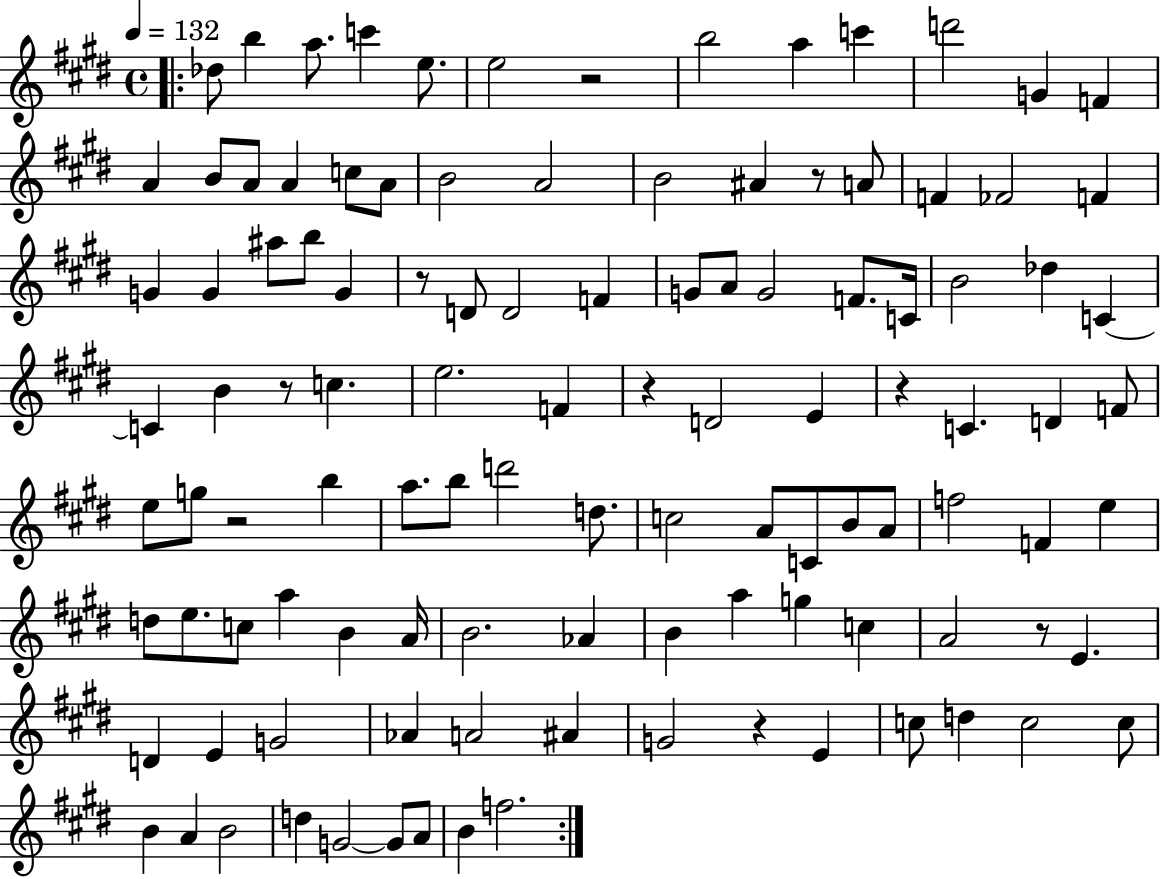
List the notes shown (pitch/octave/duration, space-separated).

Db5/e B5/q A5/e. C6/q E5/e. E5/h R/h B5/h A5/q C6/q D6/h G4/q F4/q A4/q B4/e A4/e A4/q C5/e A4/e B4/h A4/h B4/h A#4/q R/e A4/e F4/q Fb4/h F4/q G4/q G4/q A#5/e B5/e G4/q R/e D4/e D4/h F4/q G4/e A4/e G4/h F4/e. C4/s B4/h Db5/q C4/q C4/q B4/q R/e C5/q. E5/h. F4/q R/q D4/h E4/q R/q C4/q. D4/q F4/e E5/e G5/e R/h B5/q A5/e. B5/e D6/h D5/e. C5/h A4/e C4/e B4/e A4/e F5/h F4/q E5/q D5/e E5/e. C5/e A5/q B4/q A4/s B4/h. Ab4/q B4/q A5/q G5/q C5/q A4/h R/e E4/q. D4/q E4/q G4/h Ab4/q A4/h A#4/q G4/h R/q E4/q C5/e D5/q C5/h C5/e B4/q A4/q B4/h D5/q G4/h G4/e A4/e B4/q F5/h.